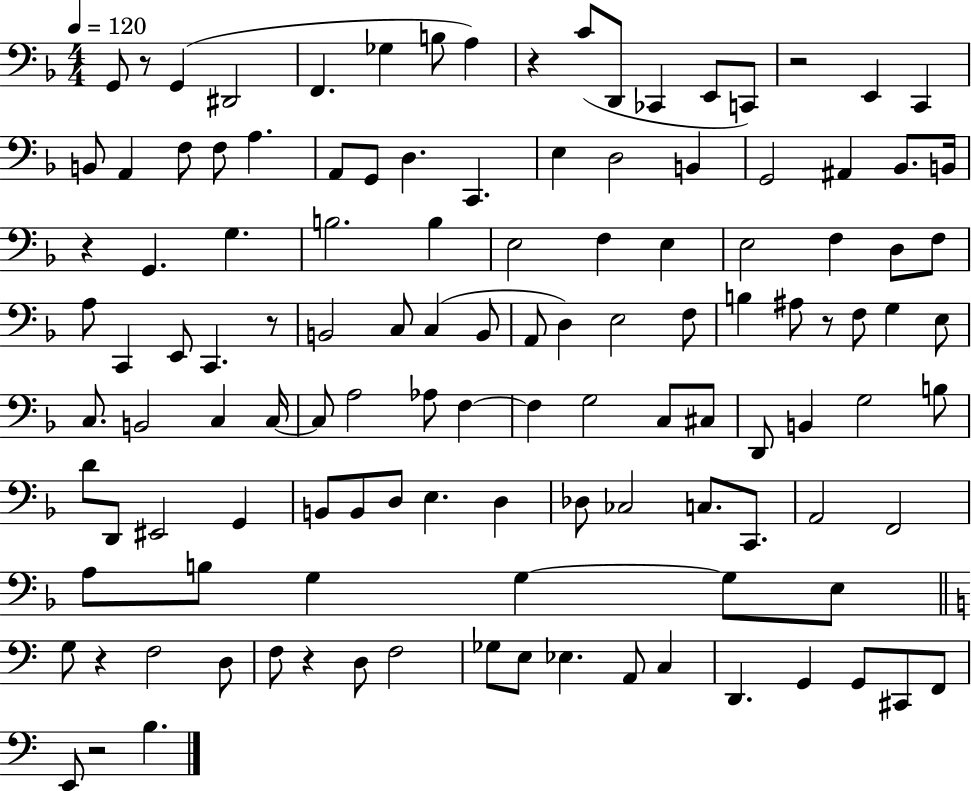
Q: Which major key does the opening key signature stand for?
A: F major